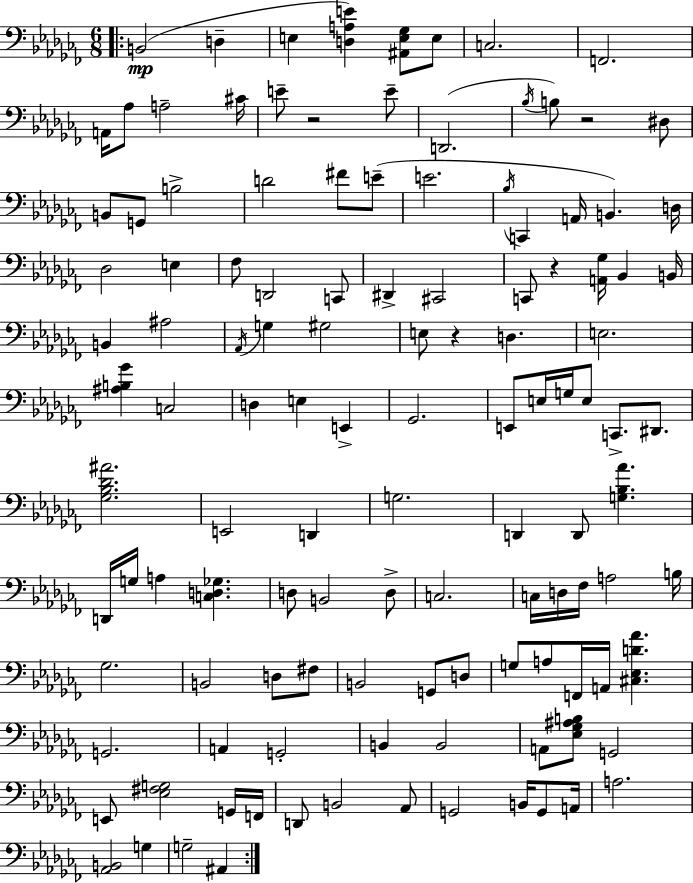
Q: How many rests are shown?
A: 4